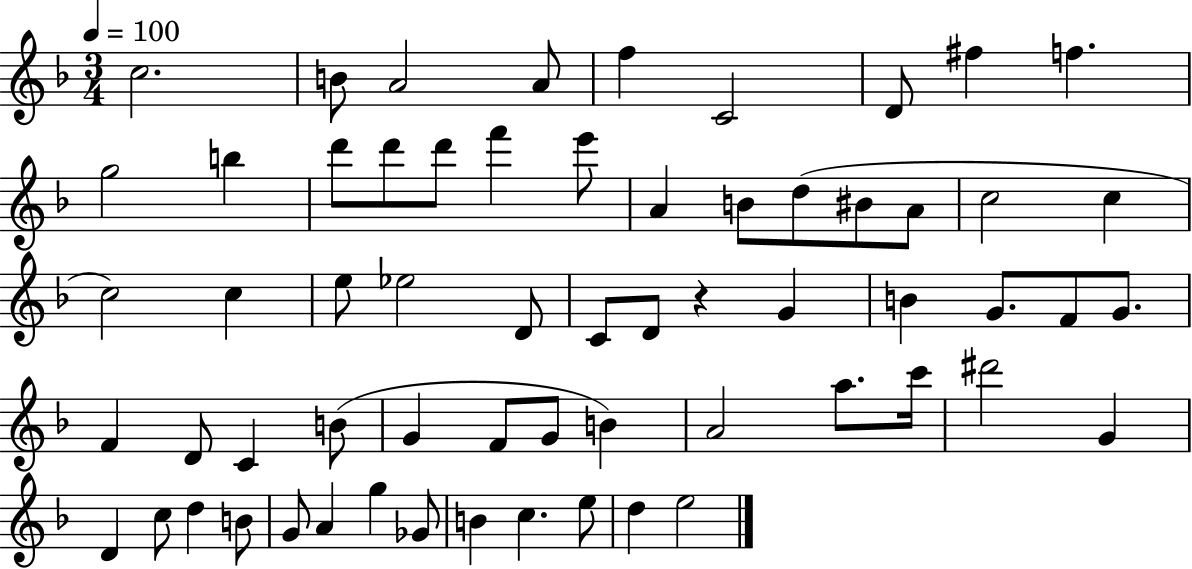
X:1
T:
M:3/4
L:1/8
Q:1/4=100
K:F
c6 | =B A4 A | f2 C4 | D ^f2 =f3 |
g4 =b2 | d' d' d' f'2 e' | A2 =B (d ^B A | c4 c2 |
c4) c2 | e _e4 D | C D z2 G2 | =B2 G3/2 F G3/2 |
F2 D C2 (=B | G2 F G =B2) | A4 a3/2 c'/2 | ^d'4 G2 |
D2 c d2 =B | G A2 g2 _G | =B2 c3 e | d2 e4 |]